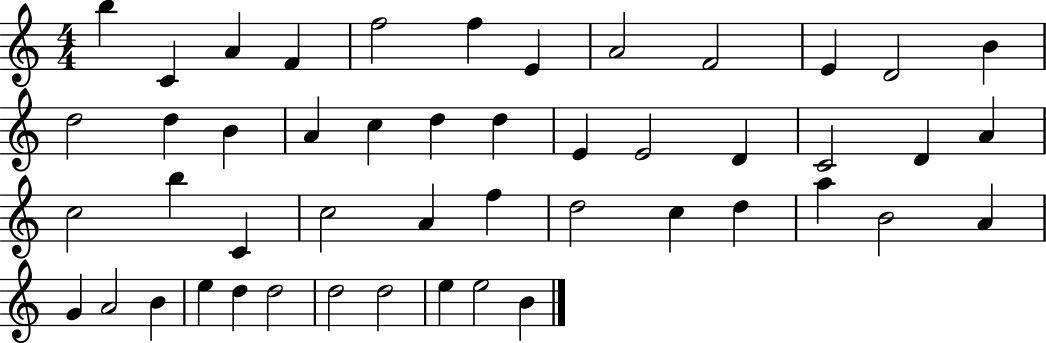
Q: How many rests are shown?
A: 0